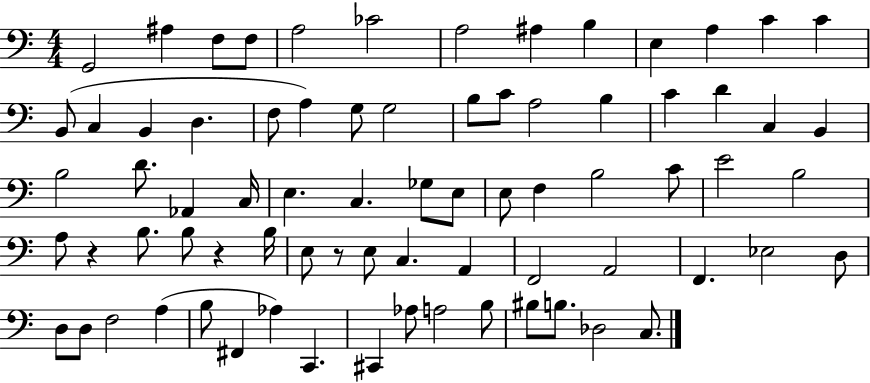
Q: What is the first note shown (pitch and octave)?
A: G2